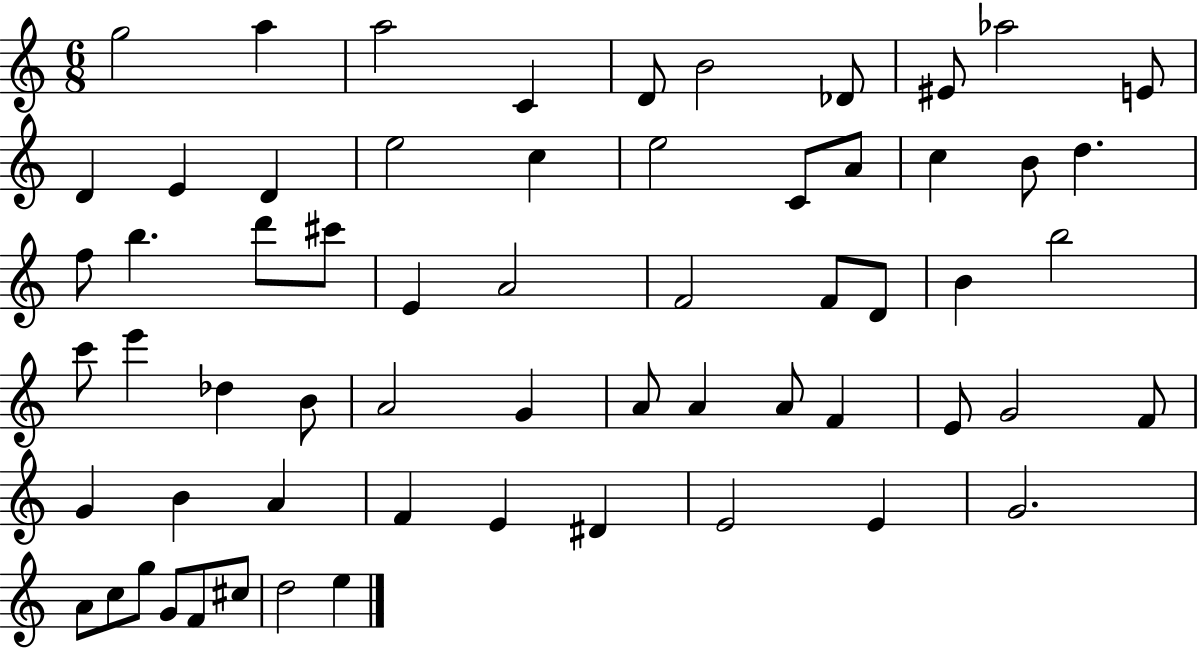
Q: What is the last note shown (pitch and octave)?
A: E5